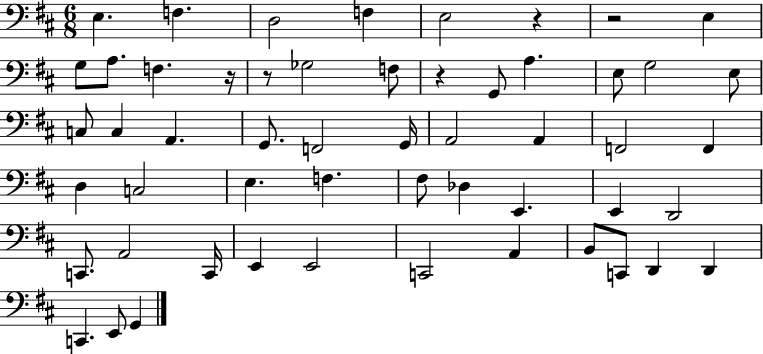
E3/q. F3/q. D3/h F3/q E3/h R/q R/h E3/q G3/e A3/e. F3/q. R/s R/e Gb3/h F3/e R/q G2/e A3/q. E3/e G3/h E3/e C3/e C3/q A2/q. G2/e. F2/h G2/s A2/h A2/q F2/h F2/q D3/q C3/h E3/q. F3/q. F#3/e Db3/q E2/q. E2/q D2/h C2/e. A2/h C2/s E2/q E2/h C2/h A2/q B2/e C2/e D2/q D2/q C2/q. E2/e G2/q